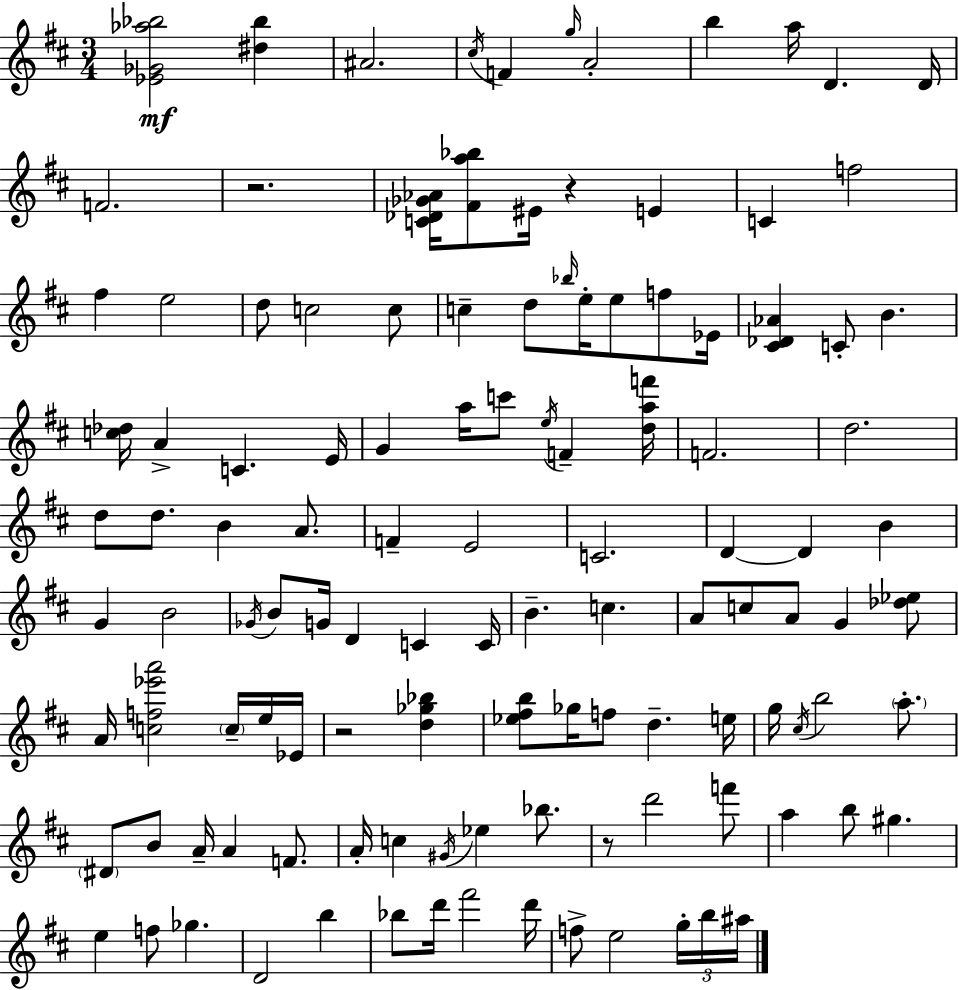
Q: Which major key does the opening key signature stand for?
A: D major